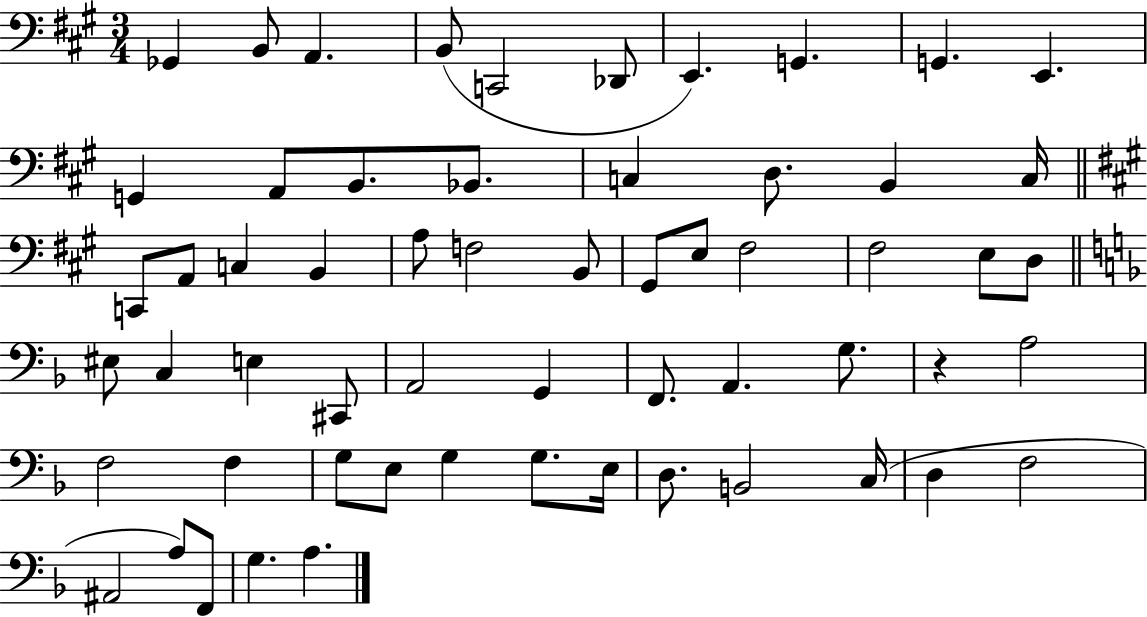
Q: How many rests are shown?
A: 1